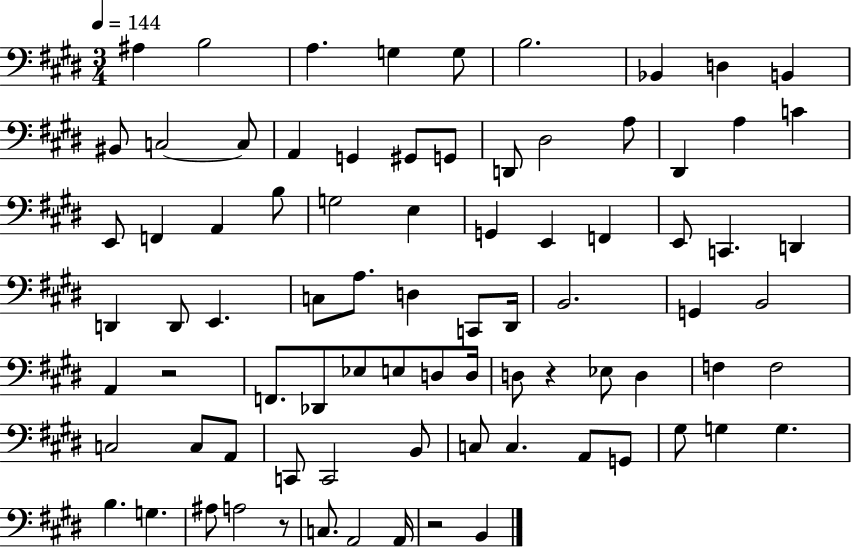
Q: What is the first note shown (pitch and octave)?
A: A#3